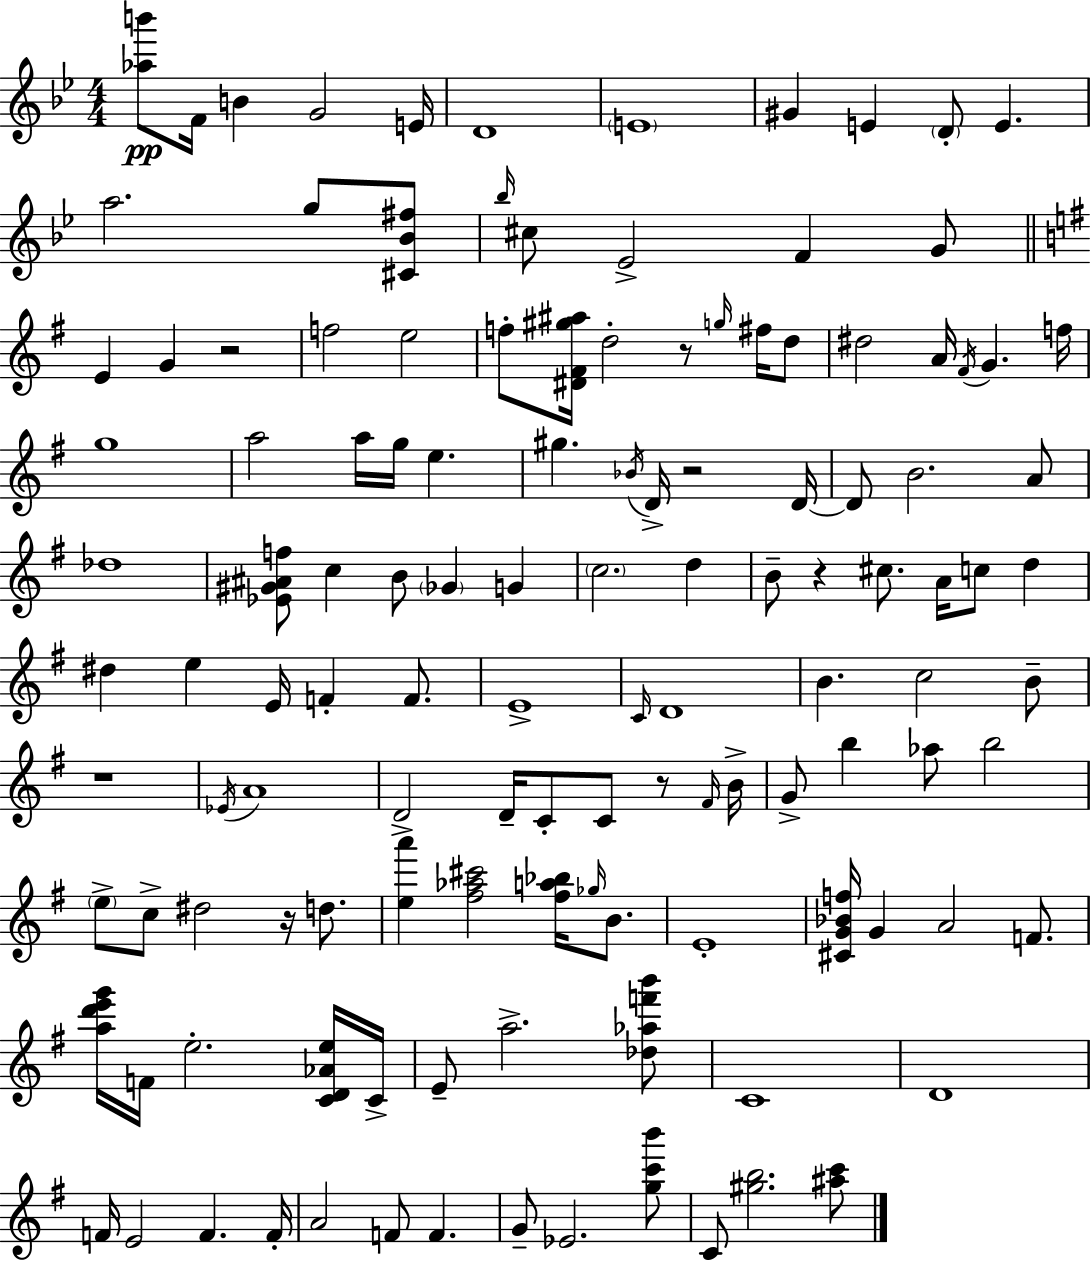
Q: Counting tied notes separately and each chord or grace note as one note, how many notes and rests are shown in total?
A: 126